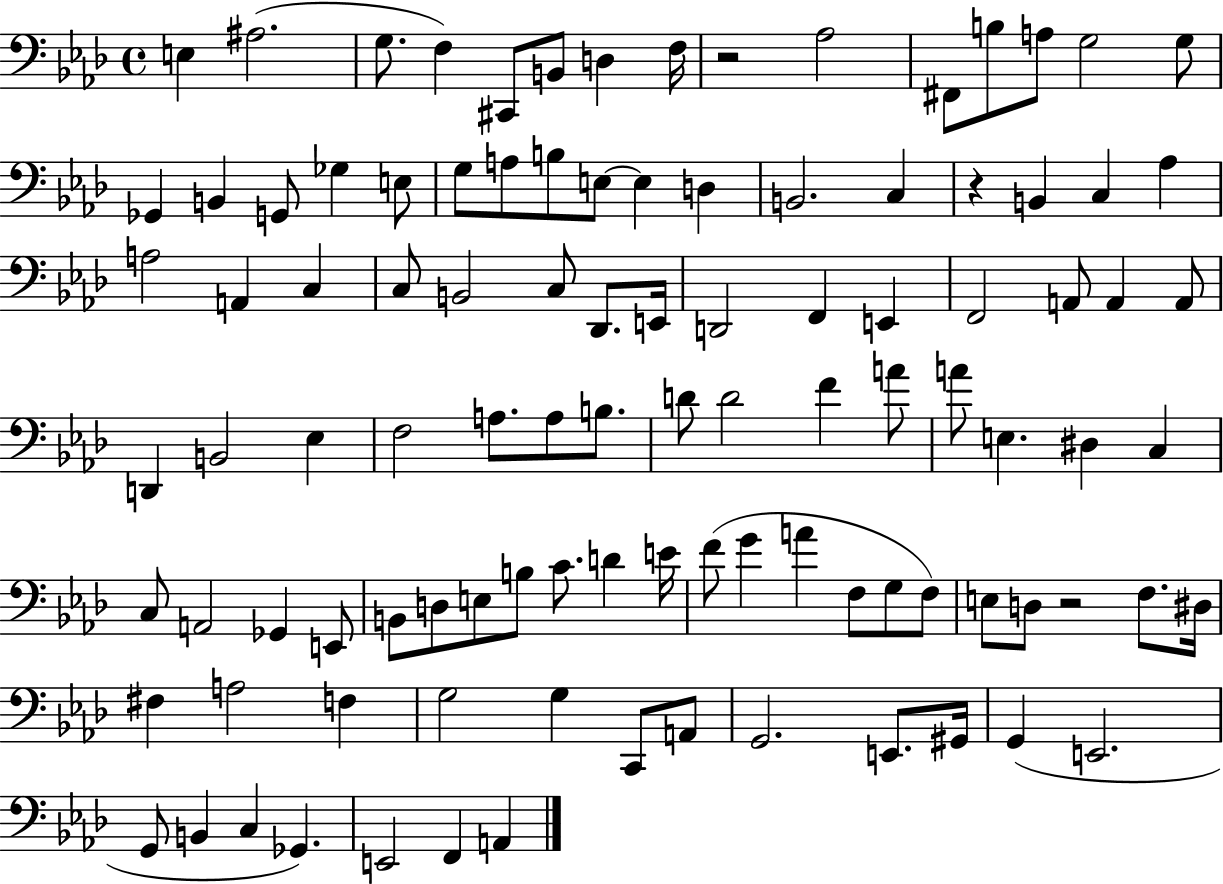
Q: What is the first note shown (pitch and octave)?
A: E3